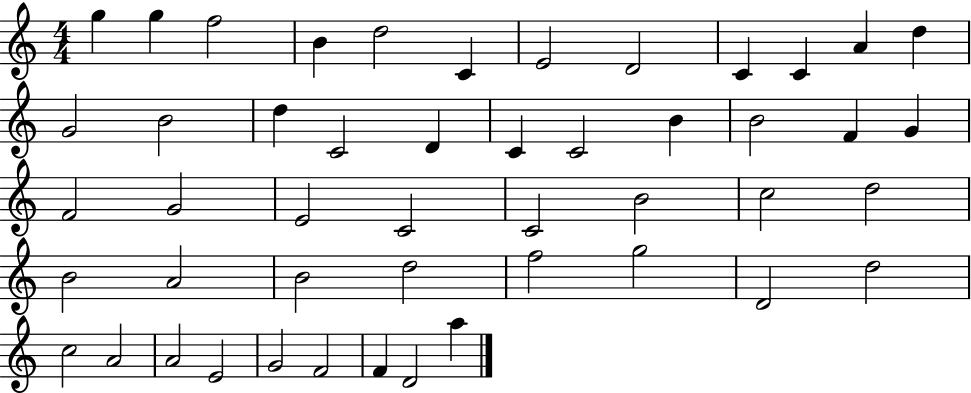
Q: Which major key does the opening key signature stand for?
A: C major